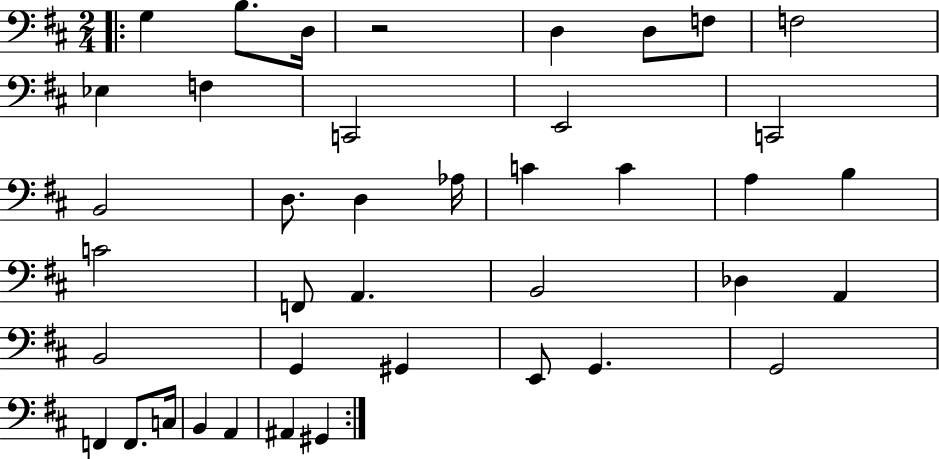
G3/q B3/e. D3/s R/h D3/q D3/e F3/e F3/h Eb3/q F3/q C2/h E2/h C2/h B2/h D3/e. D3/q Ab3/s C4/q C4/q A3/q B3/q C4/h F2/e A2/q. B2/h Db3/q A2/q B2/h G2/q G#2/q E2/e G2/q. G2/h F2/q F2/e. C3/s B2/q A2/q A#2/q G#2/q